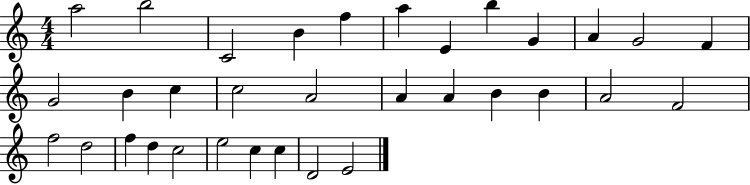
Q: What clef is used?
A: treble